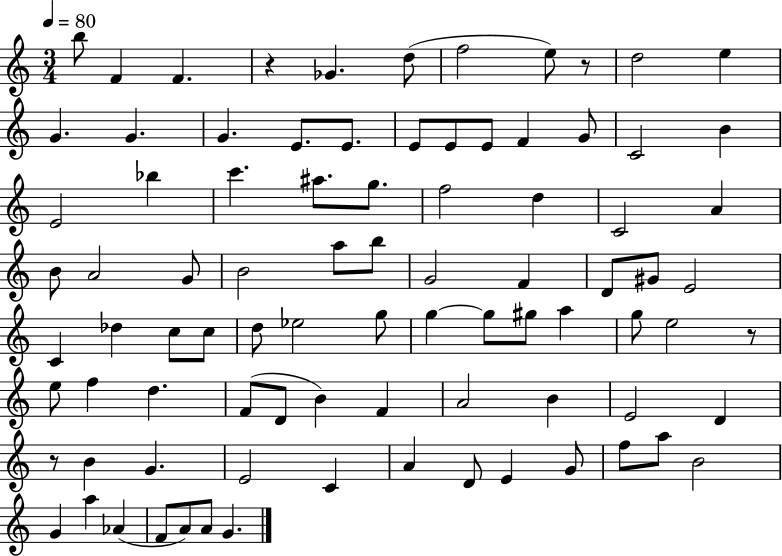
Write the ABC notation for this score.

X:1
T:
M:3/4
L:1/8
Q:1/4=80
K:C
b F2 F3 | z2 _G3 (d | f4 e) z | d4 e2 |
G3 G3 | G3 E3/2 E3/2 | E E E F2 G | C4 B2 |
E4 _b2 | c'3 ^a3/2 g3/2 | f4 d2 | C4 A2 |
B A4 G | B4 a b | G4 F2 | D ^G E4 |
C2 _d2 c c | d _e4 g | g2- g ^g a2 | g e4 z |
e f2 d3 | (F D B2) F2 | A4 B2 | E4 D2 |
z B2 G3 | E4 C2 | A2 D E2 G | f a B4 |
G2 a2 (_A2 | F A) A G3 |]